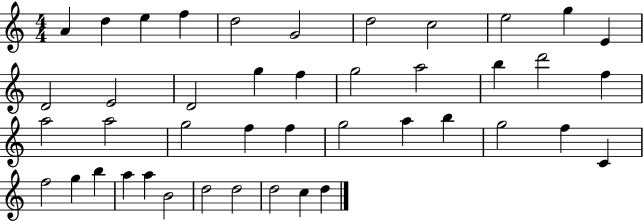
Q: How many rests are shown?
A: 0